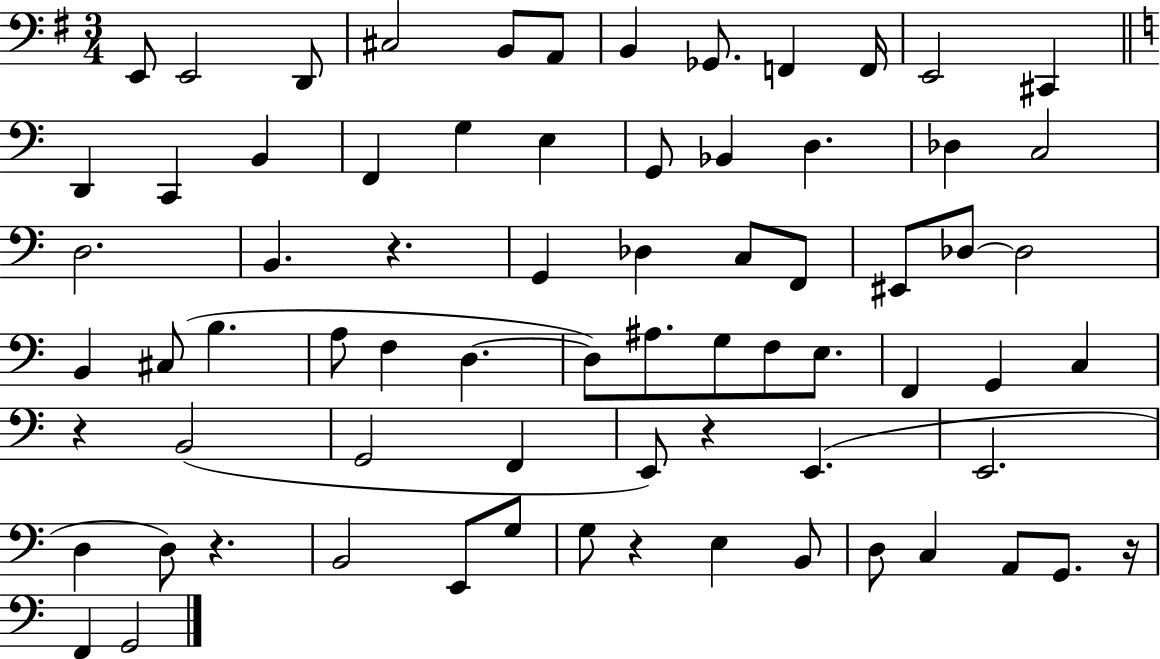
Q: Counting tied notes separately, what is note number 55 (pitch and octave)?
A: B2